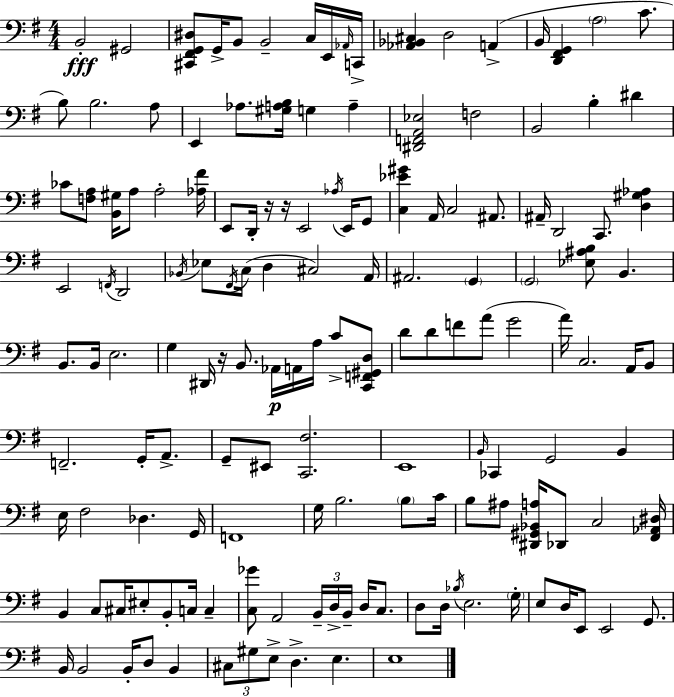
{
  \clef bass
  \numericTimeSignature
  \time 4/4
  \key e \minor
  b,2-.\fff gis,2 | <cis, fis, g, dis>8 g,16-> b,8 b,2-- c16 e,16 \grace { aes,16 } c,16-> | <aes, bes, cis>4 d2 a,4->( | b,16 <d, fis, g,>4 \parenthesize a2 c'8. | \break b8) b2. a8 | e,4 aes8. <gis a b>16 g4 a4-- | <dis, f, a, ees>2 f2 | b,2 b4-. dis'4 | \break ces'8 <f a>8 <b, gis>16 a8 a2-. <aes fis'>16 | e,8 d,16-. r16 r16 e,2 \acciaccatura { aes16 } e,16 g,8 | <c ees' gis'>4 a,16 c2 ais,8. | ais,16-- d,2 c,8. <d gis aes>4 | \break e,2 \acciaccatura { f,16 } d,2 | \acciaccatura { bes,16 } ees8 \acciaccatura { fis,16 } c16( d4 cis2) a,16 | ais,2. \parenthesize g,4 | \parenthesize g,2 <ees ais b>8 b,4. | \break b,8. b,16 e2. | g4 dis,16 r16 b,8. aes,16\p a,16 a16 c'8-> <c, f, gis, d>8 | d'8 d'8 f'8 a'8( g'2 | a'16) c2. a,16 b,8 | \break f,2.-- g,16-. a,8.-> | g,8-- eis,8 <c, fis>2. | e,1 | \grace { b,16 } ces,4 g,2 b,4 | \break e16 fis2 des4. g,16 | f,1 | g16 b2. \parenthesize b8 c'16 | b8 ais8 <dis, gis, bes, a>16 des,8 c2 <fis, aes, dis>16 | \break b,4 c8 cis16 eis8-. b,8-. c16 c4-- | <c ges'>8 a,2 \tuplet 3/2 { b,16-- d16-> b,16-- } d16 c8. | d8 d16 \acciaccatura { bes16 } e2. \parenthesize g16-. | e8 d16 e,8 e,2 g,8. | \break b,16 b,2 b,16-. d8 b,4 | \tuplet 3/2 { cis8 gis8 e8-> } d4.-> e4. | e1 | \bar "|."
}